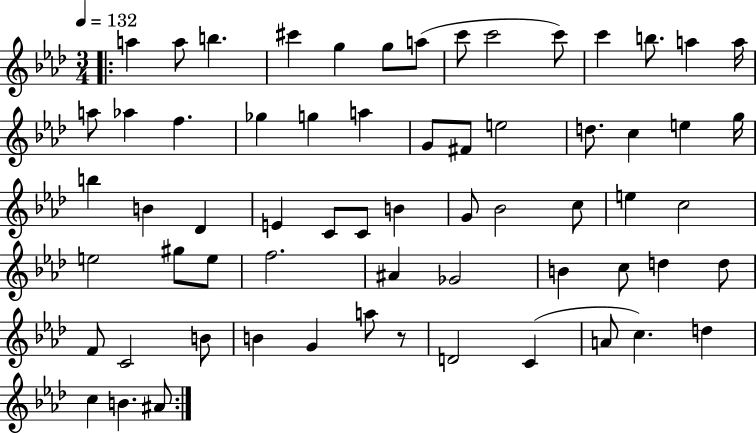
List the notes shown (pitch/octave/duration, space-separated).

A5/q A5/e B5/q. C#6/q G5/q G5/e A5/e C6/e C6/h C6/e C6/q B5/e. A5/q A5/s A5/e Ab5/q F5/q. Gb5/q G5/q A5/q G4/e F#4/e E5/h D5/e. C5/q E5/q G5/s B5/q B4/q Db4/q E4/q C4/e C4/e B4/q G4/e Bb4/h C5/e E5/q C5/h E5/h G#5/e E5/e F5/h. A#4/q Gb4/h B4/q C5/e D5/q D5/e F4/e C4/h B4/e B4/q G4/q A5/e R/e D4/h C4/q A4/e C5/q. D5/q C5/q B4/q. A#4/e